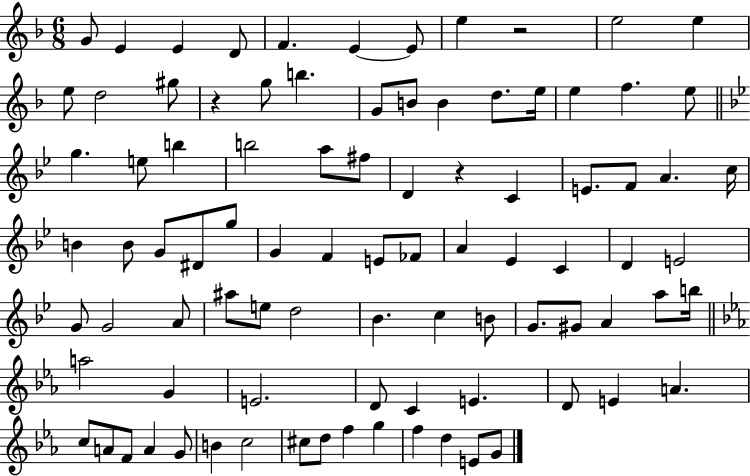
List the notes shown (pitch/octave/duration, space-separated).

G4/e E4/q E4/q D4/e F4/q. E4/q E4/e E5/q R/h E5/h E5/q E5/e D5/h G#5/e R/q G5/e B5/q. G4/e B4/e B4/q D5/e. E5/s E5/q F5/q. E5/e G5/q. E5/e B5/q B5/h A5/e F#5/e D4/q R/q C4/q E4/e. F4/e A4/q. C5/s B4/q B4/e G4/e D#4/e G5/e G4/q F4/q E4/e Fb4/e A4/q Eb4/q C4/q D4/q E4/h G4/e G4/h A4/e A#5/e E5/e D5/h Bb4/q. C5/q B4/e G4/e. G#4/e A4/q A5/e B5/s A5/h G4/q E4/h. D4/e C4/q E4/q. D4/e E4/q A4/q. C5/e A4/e F4/e A4/q G4/e B4/q C5/h C#5/e D5/e F5/q G5/q F5/q D5/q E4/e G4/e